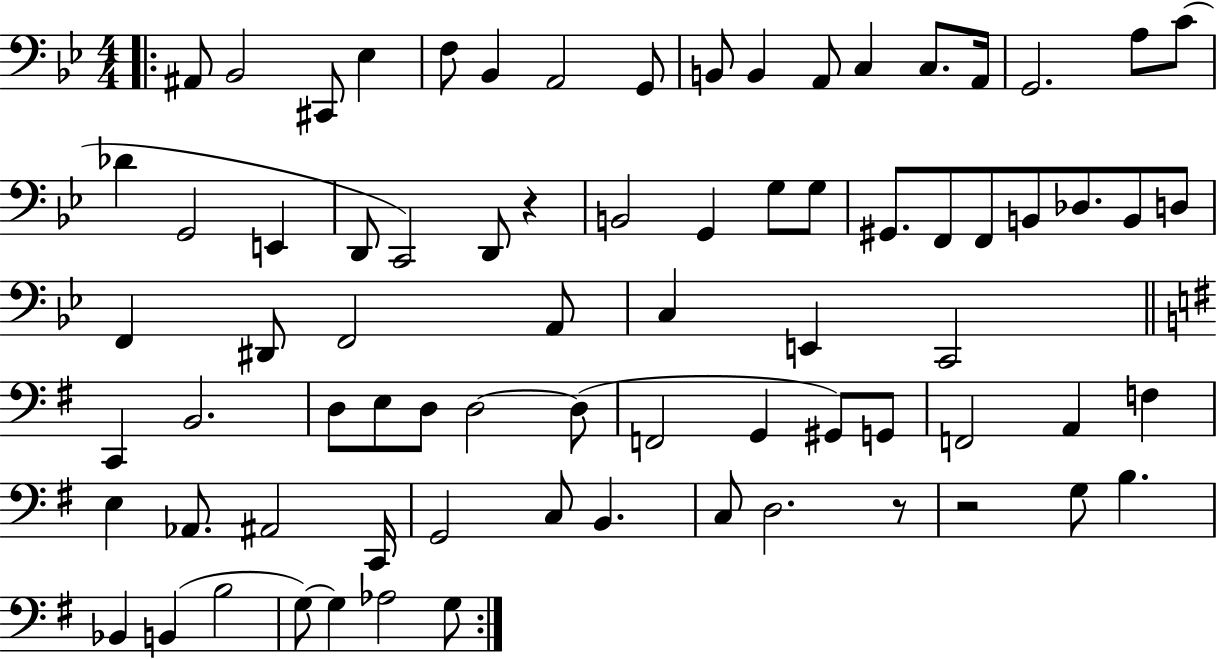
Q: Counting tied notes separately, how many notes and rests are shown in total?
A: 76